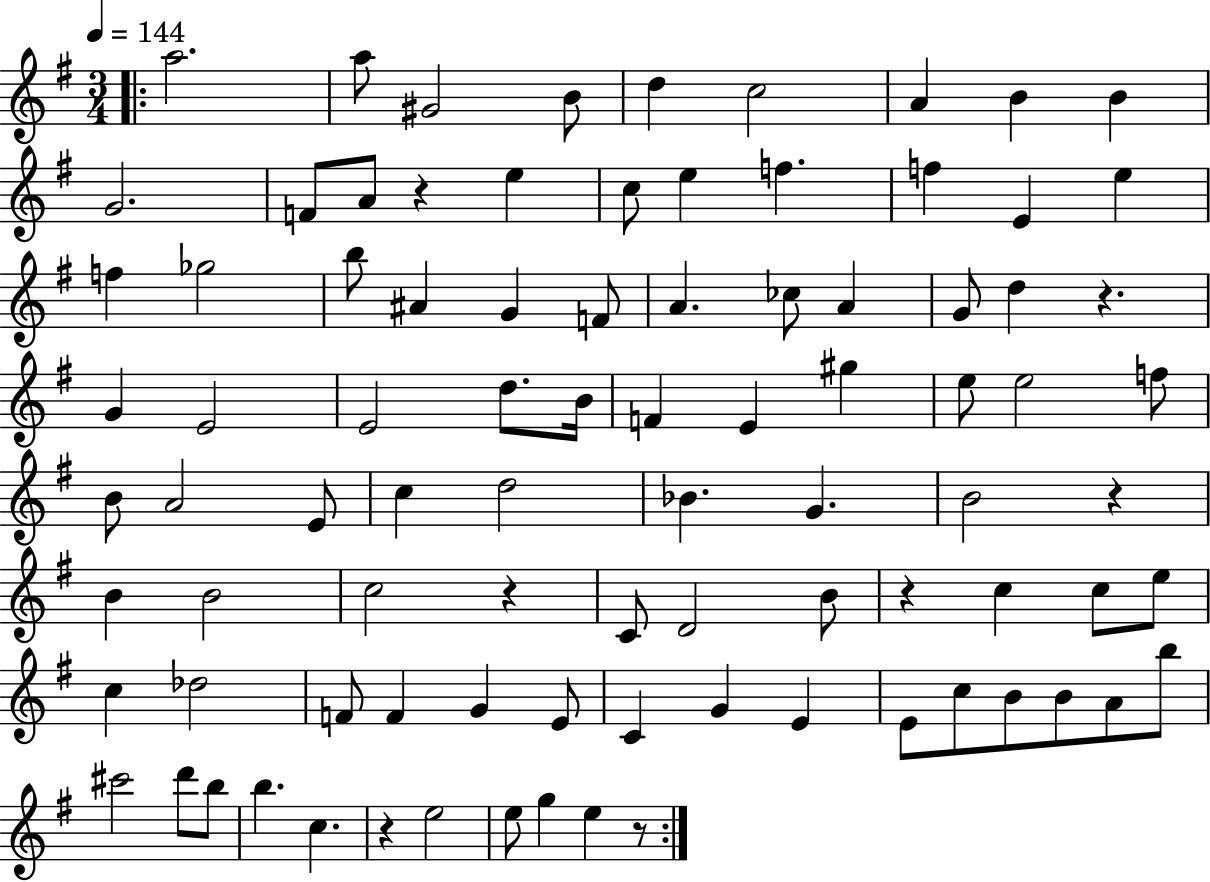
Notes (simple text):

A5/h. A5/e G#4/h B4/e D5/q C5/h A4/q B4/q B4/q G4/h. F4/e A4/e R/q E5/q C5/e E5/q F5/q. F5/q E4/q E5/q F5/q Gb5/h B5/e A#4/q G4/q F4/e A4/q. Cb5/e A4/q G4/e D5/q R/q. G4/q E4/h E4/h D5/e. B4/s F4/q E4/q G#5/q E5/e E5/h F5/e B4/e A4/h E4/e C5/q D5/h Bb4/q. G4/q. B4/h R/q B4/q B4/h C5/h R/q C4/e D4/h B4/e R/q C5/q C5/e E5/e C5/q Db5/h F4/e F4/q G4/q E4/e C4/q G4/q E4/q E4/e C5/e B4/e B4/e A4/e B5/e C#6/h D6/e B5/e B5/q. C5/q. R/q E5/h E5/e G5/q E5/q R/e